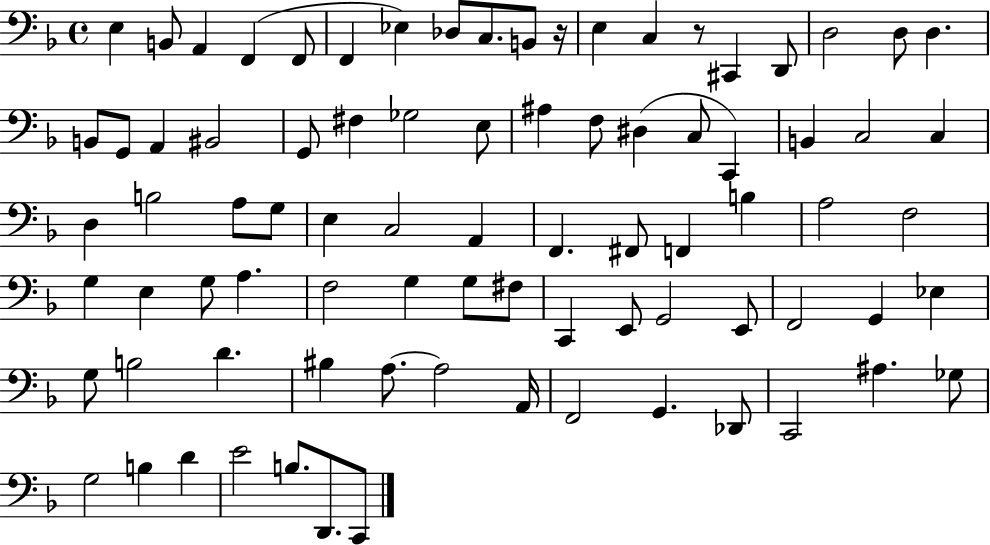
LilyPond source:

{
  \clef bass
  \time 4/4
  \defaultTimeSignature
  \key f \major
  e4 b,8 a,4 f,4( f,8 | f,4 ees4) des8 c8. b,8 r16 | e4 c4 r8 cis,4 d,8 | d2 d8 d4. | \break b,8 g,8 a,4 bis,2 | g,8 fis4 ges2 e8 | ais4 f8 dis4( c8 c,4) | b,4 c2 c4 | \break d4 b2 a8 g8 | e4 c2 a,4 | f,4. fis,8 f,4 b4 | a2 f2 | \break g4 e4 g8 a4. | f2 g4 g8 fis8 | c,4 e,8 g,2 e,8 | f,2 g,4 ees4 | \break g8 b2 d'4. | bis4 a8.~ a2 a,16 | f,2 g,4. des,8 | c,2 ais4. ges8 | \break g2 b4 d'4 | e'2 b8. d,8. c,8 | \bar "|."
}